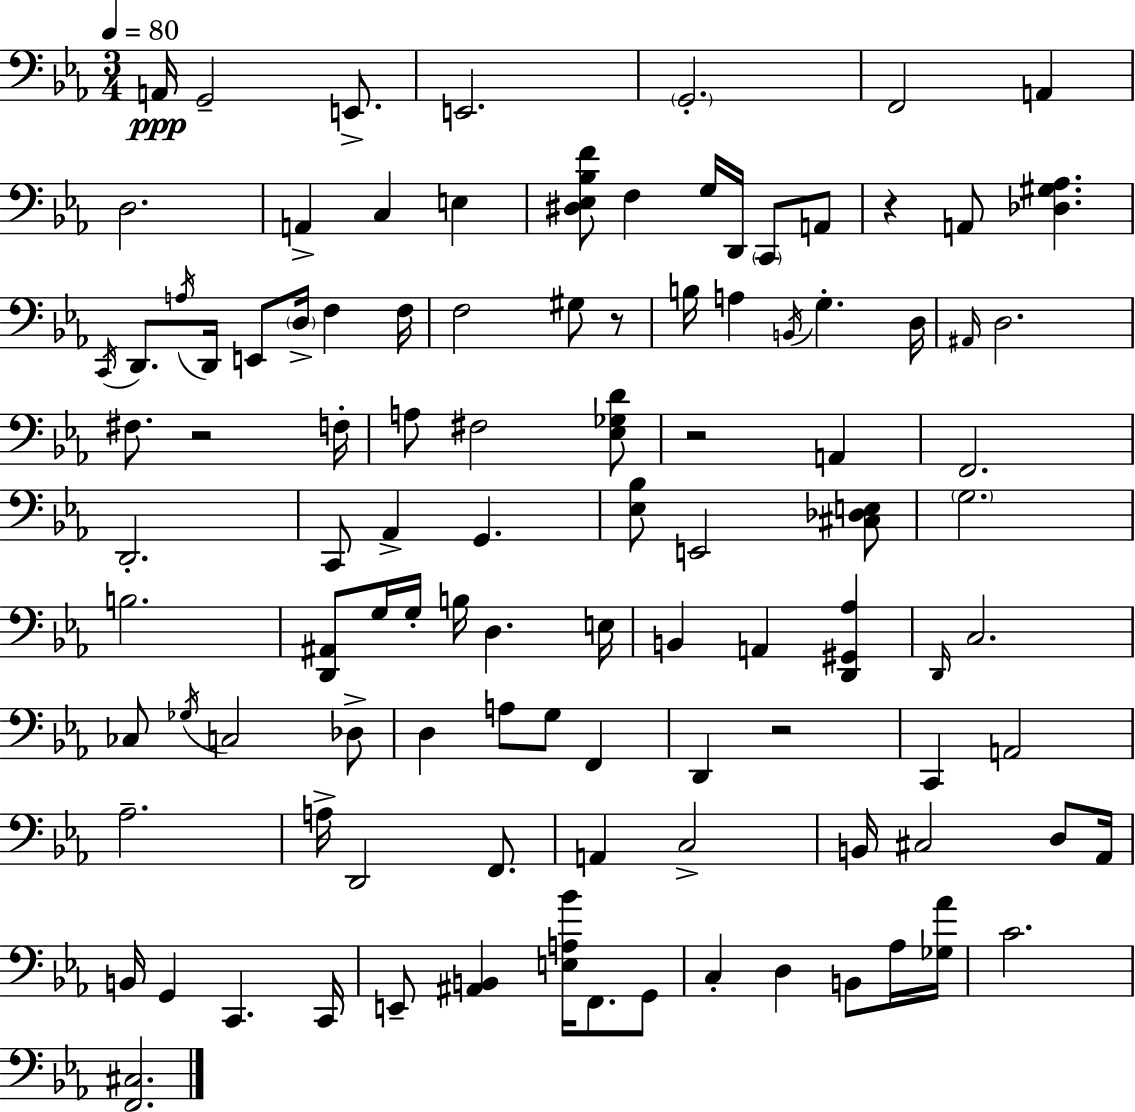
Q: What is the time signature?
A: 3/4